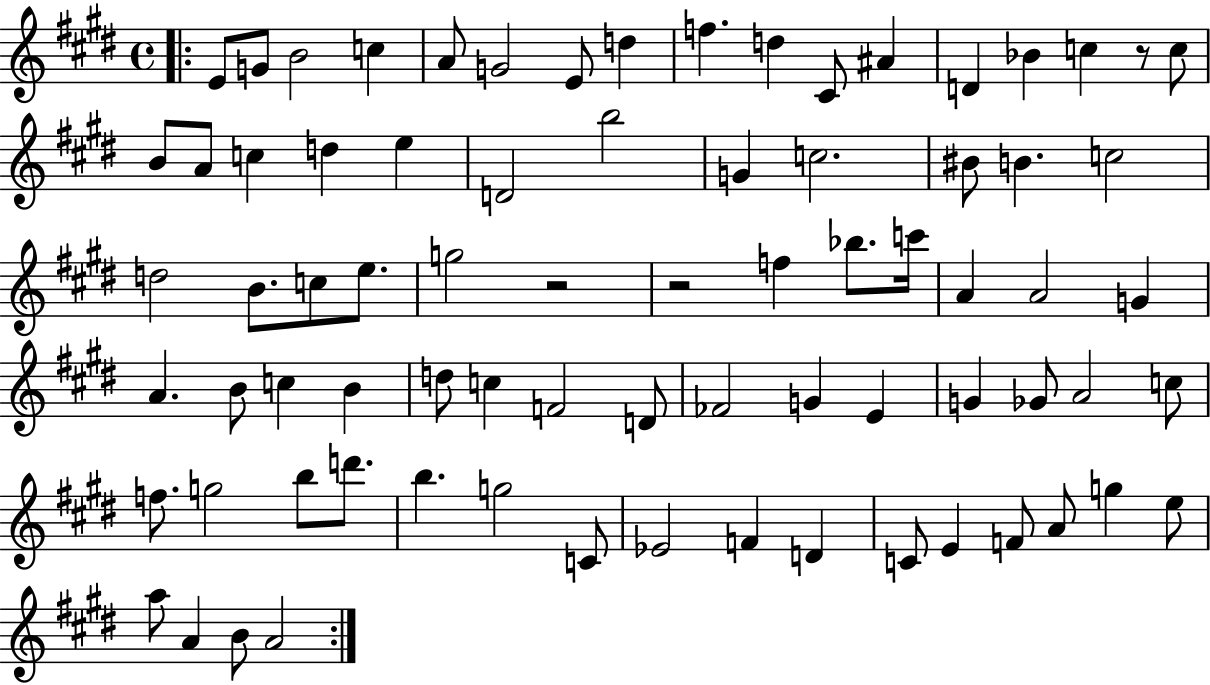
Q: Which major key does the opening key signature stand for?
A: E major